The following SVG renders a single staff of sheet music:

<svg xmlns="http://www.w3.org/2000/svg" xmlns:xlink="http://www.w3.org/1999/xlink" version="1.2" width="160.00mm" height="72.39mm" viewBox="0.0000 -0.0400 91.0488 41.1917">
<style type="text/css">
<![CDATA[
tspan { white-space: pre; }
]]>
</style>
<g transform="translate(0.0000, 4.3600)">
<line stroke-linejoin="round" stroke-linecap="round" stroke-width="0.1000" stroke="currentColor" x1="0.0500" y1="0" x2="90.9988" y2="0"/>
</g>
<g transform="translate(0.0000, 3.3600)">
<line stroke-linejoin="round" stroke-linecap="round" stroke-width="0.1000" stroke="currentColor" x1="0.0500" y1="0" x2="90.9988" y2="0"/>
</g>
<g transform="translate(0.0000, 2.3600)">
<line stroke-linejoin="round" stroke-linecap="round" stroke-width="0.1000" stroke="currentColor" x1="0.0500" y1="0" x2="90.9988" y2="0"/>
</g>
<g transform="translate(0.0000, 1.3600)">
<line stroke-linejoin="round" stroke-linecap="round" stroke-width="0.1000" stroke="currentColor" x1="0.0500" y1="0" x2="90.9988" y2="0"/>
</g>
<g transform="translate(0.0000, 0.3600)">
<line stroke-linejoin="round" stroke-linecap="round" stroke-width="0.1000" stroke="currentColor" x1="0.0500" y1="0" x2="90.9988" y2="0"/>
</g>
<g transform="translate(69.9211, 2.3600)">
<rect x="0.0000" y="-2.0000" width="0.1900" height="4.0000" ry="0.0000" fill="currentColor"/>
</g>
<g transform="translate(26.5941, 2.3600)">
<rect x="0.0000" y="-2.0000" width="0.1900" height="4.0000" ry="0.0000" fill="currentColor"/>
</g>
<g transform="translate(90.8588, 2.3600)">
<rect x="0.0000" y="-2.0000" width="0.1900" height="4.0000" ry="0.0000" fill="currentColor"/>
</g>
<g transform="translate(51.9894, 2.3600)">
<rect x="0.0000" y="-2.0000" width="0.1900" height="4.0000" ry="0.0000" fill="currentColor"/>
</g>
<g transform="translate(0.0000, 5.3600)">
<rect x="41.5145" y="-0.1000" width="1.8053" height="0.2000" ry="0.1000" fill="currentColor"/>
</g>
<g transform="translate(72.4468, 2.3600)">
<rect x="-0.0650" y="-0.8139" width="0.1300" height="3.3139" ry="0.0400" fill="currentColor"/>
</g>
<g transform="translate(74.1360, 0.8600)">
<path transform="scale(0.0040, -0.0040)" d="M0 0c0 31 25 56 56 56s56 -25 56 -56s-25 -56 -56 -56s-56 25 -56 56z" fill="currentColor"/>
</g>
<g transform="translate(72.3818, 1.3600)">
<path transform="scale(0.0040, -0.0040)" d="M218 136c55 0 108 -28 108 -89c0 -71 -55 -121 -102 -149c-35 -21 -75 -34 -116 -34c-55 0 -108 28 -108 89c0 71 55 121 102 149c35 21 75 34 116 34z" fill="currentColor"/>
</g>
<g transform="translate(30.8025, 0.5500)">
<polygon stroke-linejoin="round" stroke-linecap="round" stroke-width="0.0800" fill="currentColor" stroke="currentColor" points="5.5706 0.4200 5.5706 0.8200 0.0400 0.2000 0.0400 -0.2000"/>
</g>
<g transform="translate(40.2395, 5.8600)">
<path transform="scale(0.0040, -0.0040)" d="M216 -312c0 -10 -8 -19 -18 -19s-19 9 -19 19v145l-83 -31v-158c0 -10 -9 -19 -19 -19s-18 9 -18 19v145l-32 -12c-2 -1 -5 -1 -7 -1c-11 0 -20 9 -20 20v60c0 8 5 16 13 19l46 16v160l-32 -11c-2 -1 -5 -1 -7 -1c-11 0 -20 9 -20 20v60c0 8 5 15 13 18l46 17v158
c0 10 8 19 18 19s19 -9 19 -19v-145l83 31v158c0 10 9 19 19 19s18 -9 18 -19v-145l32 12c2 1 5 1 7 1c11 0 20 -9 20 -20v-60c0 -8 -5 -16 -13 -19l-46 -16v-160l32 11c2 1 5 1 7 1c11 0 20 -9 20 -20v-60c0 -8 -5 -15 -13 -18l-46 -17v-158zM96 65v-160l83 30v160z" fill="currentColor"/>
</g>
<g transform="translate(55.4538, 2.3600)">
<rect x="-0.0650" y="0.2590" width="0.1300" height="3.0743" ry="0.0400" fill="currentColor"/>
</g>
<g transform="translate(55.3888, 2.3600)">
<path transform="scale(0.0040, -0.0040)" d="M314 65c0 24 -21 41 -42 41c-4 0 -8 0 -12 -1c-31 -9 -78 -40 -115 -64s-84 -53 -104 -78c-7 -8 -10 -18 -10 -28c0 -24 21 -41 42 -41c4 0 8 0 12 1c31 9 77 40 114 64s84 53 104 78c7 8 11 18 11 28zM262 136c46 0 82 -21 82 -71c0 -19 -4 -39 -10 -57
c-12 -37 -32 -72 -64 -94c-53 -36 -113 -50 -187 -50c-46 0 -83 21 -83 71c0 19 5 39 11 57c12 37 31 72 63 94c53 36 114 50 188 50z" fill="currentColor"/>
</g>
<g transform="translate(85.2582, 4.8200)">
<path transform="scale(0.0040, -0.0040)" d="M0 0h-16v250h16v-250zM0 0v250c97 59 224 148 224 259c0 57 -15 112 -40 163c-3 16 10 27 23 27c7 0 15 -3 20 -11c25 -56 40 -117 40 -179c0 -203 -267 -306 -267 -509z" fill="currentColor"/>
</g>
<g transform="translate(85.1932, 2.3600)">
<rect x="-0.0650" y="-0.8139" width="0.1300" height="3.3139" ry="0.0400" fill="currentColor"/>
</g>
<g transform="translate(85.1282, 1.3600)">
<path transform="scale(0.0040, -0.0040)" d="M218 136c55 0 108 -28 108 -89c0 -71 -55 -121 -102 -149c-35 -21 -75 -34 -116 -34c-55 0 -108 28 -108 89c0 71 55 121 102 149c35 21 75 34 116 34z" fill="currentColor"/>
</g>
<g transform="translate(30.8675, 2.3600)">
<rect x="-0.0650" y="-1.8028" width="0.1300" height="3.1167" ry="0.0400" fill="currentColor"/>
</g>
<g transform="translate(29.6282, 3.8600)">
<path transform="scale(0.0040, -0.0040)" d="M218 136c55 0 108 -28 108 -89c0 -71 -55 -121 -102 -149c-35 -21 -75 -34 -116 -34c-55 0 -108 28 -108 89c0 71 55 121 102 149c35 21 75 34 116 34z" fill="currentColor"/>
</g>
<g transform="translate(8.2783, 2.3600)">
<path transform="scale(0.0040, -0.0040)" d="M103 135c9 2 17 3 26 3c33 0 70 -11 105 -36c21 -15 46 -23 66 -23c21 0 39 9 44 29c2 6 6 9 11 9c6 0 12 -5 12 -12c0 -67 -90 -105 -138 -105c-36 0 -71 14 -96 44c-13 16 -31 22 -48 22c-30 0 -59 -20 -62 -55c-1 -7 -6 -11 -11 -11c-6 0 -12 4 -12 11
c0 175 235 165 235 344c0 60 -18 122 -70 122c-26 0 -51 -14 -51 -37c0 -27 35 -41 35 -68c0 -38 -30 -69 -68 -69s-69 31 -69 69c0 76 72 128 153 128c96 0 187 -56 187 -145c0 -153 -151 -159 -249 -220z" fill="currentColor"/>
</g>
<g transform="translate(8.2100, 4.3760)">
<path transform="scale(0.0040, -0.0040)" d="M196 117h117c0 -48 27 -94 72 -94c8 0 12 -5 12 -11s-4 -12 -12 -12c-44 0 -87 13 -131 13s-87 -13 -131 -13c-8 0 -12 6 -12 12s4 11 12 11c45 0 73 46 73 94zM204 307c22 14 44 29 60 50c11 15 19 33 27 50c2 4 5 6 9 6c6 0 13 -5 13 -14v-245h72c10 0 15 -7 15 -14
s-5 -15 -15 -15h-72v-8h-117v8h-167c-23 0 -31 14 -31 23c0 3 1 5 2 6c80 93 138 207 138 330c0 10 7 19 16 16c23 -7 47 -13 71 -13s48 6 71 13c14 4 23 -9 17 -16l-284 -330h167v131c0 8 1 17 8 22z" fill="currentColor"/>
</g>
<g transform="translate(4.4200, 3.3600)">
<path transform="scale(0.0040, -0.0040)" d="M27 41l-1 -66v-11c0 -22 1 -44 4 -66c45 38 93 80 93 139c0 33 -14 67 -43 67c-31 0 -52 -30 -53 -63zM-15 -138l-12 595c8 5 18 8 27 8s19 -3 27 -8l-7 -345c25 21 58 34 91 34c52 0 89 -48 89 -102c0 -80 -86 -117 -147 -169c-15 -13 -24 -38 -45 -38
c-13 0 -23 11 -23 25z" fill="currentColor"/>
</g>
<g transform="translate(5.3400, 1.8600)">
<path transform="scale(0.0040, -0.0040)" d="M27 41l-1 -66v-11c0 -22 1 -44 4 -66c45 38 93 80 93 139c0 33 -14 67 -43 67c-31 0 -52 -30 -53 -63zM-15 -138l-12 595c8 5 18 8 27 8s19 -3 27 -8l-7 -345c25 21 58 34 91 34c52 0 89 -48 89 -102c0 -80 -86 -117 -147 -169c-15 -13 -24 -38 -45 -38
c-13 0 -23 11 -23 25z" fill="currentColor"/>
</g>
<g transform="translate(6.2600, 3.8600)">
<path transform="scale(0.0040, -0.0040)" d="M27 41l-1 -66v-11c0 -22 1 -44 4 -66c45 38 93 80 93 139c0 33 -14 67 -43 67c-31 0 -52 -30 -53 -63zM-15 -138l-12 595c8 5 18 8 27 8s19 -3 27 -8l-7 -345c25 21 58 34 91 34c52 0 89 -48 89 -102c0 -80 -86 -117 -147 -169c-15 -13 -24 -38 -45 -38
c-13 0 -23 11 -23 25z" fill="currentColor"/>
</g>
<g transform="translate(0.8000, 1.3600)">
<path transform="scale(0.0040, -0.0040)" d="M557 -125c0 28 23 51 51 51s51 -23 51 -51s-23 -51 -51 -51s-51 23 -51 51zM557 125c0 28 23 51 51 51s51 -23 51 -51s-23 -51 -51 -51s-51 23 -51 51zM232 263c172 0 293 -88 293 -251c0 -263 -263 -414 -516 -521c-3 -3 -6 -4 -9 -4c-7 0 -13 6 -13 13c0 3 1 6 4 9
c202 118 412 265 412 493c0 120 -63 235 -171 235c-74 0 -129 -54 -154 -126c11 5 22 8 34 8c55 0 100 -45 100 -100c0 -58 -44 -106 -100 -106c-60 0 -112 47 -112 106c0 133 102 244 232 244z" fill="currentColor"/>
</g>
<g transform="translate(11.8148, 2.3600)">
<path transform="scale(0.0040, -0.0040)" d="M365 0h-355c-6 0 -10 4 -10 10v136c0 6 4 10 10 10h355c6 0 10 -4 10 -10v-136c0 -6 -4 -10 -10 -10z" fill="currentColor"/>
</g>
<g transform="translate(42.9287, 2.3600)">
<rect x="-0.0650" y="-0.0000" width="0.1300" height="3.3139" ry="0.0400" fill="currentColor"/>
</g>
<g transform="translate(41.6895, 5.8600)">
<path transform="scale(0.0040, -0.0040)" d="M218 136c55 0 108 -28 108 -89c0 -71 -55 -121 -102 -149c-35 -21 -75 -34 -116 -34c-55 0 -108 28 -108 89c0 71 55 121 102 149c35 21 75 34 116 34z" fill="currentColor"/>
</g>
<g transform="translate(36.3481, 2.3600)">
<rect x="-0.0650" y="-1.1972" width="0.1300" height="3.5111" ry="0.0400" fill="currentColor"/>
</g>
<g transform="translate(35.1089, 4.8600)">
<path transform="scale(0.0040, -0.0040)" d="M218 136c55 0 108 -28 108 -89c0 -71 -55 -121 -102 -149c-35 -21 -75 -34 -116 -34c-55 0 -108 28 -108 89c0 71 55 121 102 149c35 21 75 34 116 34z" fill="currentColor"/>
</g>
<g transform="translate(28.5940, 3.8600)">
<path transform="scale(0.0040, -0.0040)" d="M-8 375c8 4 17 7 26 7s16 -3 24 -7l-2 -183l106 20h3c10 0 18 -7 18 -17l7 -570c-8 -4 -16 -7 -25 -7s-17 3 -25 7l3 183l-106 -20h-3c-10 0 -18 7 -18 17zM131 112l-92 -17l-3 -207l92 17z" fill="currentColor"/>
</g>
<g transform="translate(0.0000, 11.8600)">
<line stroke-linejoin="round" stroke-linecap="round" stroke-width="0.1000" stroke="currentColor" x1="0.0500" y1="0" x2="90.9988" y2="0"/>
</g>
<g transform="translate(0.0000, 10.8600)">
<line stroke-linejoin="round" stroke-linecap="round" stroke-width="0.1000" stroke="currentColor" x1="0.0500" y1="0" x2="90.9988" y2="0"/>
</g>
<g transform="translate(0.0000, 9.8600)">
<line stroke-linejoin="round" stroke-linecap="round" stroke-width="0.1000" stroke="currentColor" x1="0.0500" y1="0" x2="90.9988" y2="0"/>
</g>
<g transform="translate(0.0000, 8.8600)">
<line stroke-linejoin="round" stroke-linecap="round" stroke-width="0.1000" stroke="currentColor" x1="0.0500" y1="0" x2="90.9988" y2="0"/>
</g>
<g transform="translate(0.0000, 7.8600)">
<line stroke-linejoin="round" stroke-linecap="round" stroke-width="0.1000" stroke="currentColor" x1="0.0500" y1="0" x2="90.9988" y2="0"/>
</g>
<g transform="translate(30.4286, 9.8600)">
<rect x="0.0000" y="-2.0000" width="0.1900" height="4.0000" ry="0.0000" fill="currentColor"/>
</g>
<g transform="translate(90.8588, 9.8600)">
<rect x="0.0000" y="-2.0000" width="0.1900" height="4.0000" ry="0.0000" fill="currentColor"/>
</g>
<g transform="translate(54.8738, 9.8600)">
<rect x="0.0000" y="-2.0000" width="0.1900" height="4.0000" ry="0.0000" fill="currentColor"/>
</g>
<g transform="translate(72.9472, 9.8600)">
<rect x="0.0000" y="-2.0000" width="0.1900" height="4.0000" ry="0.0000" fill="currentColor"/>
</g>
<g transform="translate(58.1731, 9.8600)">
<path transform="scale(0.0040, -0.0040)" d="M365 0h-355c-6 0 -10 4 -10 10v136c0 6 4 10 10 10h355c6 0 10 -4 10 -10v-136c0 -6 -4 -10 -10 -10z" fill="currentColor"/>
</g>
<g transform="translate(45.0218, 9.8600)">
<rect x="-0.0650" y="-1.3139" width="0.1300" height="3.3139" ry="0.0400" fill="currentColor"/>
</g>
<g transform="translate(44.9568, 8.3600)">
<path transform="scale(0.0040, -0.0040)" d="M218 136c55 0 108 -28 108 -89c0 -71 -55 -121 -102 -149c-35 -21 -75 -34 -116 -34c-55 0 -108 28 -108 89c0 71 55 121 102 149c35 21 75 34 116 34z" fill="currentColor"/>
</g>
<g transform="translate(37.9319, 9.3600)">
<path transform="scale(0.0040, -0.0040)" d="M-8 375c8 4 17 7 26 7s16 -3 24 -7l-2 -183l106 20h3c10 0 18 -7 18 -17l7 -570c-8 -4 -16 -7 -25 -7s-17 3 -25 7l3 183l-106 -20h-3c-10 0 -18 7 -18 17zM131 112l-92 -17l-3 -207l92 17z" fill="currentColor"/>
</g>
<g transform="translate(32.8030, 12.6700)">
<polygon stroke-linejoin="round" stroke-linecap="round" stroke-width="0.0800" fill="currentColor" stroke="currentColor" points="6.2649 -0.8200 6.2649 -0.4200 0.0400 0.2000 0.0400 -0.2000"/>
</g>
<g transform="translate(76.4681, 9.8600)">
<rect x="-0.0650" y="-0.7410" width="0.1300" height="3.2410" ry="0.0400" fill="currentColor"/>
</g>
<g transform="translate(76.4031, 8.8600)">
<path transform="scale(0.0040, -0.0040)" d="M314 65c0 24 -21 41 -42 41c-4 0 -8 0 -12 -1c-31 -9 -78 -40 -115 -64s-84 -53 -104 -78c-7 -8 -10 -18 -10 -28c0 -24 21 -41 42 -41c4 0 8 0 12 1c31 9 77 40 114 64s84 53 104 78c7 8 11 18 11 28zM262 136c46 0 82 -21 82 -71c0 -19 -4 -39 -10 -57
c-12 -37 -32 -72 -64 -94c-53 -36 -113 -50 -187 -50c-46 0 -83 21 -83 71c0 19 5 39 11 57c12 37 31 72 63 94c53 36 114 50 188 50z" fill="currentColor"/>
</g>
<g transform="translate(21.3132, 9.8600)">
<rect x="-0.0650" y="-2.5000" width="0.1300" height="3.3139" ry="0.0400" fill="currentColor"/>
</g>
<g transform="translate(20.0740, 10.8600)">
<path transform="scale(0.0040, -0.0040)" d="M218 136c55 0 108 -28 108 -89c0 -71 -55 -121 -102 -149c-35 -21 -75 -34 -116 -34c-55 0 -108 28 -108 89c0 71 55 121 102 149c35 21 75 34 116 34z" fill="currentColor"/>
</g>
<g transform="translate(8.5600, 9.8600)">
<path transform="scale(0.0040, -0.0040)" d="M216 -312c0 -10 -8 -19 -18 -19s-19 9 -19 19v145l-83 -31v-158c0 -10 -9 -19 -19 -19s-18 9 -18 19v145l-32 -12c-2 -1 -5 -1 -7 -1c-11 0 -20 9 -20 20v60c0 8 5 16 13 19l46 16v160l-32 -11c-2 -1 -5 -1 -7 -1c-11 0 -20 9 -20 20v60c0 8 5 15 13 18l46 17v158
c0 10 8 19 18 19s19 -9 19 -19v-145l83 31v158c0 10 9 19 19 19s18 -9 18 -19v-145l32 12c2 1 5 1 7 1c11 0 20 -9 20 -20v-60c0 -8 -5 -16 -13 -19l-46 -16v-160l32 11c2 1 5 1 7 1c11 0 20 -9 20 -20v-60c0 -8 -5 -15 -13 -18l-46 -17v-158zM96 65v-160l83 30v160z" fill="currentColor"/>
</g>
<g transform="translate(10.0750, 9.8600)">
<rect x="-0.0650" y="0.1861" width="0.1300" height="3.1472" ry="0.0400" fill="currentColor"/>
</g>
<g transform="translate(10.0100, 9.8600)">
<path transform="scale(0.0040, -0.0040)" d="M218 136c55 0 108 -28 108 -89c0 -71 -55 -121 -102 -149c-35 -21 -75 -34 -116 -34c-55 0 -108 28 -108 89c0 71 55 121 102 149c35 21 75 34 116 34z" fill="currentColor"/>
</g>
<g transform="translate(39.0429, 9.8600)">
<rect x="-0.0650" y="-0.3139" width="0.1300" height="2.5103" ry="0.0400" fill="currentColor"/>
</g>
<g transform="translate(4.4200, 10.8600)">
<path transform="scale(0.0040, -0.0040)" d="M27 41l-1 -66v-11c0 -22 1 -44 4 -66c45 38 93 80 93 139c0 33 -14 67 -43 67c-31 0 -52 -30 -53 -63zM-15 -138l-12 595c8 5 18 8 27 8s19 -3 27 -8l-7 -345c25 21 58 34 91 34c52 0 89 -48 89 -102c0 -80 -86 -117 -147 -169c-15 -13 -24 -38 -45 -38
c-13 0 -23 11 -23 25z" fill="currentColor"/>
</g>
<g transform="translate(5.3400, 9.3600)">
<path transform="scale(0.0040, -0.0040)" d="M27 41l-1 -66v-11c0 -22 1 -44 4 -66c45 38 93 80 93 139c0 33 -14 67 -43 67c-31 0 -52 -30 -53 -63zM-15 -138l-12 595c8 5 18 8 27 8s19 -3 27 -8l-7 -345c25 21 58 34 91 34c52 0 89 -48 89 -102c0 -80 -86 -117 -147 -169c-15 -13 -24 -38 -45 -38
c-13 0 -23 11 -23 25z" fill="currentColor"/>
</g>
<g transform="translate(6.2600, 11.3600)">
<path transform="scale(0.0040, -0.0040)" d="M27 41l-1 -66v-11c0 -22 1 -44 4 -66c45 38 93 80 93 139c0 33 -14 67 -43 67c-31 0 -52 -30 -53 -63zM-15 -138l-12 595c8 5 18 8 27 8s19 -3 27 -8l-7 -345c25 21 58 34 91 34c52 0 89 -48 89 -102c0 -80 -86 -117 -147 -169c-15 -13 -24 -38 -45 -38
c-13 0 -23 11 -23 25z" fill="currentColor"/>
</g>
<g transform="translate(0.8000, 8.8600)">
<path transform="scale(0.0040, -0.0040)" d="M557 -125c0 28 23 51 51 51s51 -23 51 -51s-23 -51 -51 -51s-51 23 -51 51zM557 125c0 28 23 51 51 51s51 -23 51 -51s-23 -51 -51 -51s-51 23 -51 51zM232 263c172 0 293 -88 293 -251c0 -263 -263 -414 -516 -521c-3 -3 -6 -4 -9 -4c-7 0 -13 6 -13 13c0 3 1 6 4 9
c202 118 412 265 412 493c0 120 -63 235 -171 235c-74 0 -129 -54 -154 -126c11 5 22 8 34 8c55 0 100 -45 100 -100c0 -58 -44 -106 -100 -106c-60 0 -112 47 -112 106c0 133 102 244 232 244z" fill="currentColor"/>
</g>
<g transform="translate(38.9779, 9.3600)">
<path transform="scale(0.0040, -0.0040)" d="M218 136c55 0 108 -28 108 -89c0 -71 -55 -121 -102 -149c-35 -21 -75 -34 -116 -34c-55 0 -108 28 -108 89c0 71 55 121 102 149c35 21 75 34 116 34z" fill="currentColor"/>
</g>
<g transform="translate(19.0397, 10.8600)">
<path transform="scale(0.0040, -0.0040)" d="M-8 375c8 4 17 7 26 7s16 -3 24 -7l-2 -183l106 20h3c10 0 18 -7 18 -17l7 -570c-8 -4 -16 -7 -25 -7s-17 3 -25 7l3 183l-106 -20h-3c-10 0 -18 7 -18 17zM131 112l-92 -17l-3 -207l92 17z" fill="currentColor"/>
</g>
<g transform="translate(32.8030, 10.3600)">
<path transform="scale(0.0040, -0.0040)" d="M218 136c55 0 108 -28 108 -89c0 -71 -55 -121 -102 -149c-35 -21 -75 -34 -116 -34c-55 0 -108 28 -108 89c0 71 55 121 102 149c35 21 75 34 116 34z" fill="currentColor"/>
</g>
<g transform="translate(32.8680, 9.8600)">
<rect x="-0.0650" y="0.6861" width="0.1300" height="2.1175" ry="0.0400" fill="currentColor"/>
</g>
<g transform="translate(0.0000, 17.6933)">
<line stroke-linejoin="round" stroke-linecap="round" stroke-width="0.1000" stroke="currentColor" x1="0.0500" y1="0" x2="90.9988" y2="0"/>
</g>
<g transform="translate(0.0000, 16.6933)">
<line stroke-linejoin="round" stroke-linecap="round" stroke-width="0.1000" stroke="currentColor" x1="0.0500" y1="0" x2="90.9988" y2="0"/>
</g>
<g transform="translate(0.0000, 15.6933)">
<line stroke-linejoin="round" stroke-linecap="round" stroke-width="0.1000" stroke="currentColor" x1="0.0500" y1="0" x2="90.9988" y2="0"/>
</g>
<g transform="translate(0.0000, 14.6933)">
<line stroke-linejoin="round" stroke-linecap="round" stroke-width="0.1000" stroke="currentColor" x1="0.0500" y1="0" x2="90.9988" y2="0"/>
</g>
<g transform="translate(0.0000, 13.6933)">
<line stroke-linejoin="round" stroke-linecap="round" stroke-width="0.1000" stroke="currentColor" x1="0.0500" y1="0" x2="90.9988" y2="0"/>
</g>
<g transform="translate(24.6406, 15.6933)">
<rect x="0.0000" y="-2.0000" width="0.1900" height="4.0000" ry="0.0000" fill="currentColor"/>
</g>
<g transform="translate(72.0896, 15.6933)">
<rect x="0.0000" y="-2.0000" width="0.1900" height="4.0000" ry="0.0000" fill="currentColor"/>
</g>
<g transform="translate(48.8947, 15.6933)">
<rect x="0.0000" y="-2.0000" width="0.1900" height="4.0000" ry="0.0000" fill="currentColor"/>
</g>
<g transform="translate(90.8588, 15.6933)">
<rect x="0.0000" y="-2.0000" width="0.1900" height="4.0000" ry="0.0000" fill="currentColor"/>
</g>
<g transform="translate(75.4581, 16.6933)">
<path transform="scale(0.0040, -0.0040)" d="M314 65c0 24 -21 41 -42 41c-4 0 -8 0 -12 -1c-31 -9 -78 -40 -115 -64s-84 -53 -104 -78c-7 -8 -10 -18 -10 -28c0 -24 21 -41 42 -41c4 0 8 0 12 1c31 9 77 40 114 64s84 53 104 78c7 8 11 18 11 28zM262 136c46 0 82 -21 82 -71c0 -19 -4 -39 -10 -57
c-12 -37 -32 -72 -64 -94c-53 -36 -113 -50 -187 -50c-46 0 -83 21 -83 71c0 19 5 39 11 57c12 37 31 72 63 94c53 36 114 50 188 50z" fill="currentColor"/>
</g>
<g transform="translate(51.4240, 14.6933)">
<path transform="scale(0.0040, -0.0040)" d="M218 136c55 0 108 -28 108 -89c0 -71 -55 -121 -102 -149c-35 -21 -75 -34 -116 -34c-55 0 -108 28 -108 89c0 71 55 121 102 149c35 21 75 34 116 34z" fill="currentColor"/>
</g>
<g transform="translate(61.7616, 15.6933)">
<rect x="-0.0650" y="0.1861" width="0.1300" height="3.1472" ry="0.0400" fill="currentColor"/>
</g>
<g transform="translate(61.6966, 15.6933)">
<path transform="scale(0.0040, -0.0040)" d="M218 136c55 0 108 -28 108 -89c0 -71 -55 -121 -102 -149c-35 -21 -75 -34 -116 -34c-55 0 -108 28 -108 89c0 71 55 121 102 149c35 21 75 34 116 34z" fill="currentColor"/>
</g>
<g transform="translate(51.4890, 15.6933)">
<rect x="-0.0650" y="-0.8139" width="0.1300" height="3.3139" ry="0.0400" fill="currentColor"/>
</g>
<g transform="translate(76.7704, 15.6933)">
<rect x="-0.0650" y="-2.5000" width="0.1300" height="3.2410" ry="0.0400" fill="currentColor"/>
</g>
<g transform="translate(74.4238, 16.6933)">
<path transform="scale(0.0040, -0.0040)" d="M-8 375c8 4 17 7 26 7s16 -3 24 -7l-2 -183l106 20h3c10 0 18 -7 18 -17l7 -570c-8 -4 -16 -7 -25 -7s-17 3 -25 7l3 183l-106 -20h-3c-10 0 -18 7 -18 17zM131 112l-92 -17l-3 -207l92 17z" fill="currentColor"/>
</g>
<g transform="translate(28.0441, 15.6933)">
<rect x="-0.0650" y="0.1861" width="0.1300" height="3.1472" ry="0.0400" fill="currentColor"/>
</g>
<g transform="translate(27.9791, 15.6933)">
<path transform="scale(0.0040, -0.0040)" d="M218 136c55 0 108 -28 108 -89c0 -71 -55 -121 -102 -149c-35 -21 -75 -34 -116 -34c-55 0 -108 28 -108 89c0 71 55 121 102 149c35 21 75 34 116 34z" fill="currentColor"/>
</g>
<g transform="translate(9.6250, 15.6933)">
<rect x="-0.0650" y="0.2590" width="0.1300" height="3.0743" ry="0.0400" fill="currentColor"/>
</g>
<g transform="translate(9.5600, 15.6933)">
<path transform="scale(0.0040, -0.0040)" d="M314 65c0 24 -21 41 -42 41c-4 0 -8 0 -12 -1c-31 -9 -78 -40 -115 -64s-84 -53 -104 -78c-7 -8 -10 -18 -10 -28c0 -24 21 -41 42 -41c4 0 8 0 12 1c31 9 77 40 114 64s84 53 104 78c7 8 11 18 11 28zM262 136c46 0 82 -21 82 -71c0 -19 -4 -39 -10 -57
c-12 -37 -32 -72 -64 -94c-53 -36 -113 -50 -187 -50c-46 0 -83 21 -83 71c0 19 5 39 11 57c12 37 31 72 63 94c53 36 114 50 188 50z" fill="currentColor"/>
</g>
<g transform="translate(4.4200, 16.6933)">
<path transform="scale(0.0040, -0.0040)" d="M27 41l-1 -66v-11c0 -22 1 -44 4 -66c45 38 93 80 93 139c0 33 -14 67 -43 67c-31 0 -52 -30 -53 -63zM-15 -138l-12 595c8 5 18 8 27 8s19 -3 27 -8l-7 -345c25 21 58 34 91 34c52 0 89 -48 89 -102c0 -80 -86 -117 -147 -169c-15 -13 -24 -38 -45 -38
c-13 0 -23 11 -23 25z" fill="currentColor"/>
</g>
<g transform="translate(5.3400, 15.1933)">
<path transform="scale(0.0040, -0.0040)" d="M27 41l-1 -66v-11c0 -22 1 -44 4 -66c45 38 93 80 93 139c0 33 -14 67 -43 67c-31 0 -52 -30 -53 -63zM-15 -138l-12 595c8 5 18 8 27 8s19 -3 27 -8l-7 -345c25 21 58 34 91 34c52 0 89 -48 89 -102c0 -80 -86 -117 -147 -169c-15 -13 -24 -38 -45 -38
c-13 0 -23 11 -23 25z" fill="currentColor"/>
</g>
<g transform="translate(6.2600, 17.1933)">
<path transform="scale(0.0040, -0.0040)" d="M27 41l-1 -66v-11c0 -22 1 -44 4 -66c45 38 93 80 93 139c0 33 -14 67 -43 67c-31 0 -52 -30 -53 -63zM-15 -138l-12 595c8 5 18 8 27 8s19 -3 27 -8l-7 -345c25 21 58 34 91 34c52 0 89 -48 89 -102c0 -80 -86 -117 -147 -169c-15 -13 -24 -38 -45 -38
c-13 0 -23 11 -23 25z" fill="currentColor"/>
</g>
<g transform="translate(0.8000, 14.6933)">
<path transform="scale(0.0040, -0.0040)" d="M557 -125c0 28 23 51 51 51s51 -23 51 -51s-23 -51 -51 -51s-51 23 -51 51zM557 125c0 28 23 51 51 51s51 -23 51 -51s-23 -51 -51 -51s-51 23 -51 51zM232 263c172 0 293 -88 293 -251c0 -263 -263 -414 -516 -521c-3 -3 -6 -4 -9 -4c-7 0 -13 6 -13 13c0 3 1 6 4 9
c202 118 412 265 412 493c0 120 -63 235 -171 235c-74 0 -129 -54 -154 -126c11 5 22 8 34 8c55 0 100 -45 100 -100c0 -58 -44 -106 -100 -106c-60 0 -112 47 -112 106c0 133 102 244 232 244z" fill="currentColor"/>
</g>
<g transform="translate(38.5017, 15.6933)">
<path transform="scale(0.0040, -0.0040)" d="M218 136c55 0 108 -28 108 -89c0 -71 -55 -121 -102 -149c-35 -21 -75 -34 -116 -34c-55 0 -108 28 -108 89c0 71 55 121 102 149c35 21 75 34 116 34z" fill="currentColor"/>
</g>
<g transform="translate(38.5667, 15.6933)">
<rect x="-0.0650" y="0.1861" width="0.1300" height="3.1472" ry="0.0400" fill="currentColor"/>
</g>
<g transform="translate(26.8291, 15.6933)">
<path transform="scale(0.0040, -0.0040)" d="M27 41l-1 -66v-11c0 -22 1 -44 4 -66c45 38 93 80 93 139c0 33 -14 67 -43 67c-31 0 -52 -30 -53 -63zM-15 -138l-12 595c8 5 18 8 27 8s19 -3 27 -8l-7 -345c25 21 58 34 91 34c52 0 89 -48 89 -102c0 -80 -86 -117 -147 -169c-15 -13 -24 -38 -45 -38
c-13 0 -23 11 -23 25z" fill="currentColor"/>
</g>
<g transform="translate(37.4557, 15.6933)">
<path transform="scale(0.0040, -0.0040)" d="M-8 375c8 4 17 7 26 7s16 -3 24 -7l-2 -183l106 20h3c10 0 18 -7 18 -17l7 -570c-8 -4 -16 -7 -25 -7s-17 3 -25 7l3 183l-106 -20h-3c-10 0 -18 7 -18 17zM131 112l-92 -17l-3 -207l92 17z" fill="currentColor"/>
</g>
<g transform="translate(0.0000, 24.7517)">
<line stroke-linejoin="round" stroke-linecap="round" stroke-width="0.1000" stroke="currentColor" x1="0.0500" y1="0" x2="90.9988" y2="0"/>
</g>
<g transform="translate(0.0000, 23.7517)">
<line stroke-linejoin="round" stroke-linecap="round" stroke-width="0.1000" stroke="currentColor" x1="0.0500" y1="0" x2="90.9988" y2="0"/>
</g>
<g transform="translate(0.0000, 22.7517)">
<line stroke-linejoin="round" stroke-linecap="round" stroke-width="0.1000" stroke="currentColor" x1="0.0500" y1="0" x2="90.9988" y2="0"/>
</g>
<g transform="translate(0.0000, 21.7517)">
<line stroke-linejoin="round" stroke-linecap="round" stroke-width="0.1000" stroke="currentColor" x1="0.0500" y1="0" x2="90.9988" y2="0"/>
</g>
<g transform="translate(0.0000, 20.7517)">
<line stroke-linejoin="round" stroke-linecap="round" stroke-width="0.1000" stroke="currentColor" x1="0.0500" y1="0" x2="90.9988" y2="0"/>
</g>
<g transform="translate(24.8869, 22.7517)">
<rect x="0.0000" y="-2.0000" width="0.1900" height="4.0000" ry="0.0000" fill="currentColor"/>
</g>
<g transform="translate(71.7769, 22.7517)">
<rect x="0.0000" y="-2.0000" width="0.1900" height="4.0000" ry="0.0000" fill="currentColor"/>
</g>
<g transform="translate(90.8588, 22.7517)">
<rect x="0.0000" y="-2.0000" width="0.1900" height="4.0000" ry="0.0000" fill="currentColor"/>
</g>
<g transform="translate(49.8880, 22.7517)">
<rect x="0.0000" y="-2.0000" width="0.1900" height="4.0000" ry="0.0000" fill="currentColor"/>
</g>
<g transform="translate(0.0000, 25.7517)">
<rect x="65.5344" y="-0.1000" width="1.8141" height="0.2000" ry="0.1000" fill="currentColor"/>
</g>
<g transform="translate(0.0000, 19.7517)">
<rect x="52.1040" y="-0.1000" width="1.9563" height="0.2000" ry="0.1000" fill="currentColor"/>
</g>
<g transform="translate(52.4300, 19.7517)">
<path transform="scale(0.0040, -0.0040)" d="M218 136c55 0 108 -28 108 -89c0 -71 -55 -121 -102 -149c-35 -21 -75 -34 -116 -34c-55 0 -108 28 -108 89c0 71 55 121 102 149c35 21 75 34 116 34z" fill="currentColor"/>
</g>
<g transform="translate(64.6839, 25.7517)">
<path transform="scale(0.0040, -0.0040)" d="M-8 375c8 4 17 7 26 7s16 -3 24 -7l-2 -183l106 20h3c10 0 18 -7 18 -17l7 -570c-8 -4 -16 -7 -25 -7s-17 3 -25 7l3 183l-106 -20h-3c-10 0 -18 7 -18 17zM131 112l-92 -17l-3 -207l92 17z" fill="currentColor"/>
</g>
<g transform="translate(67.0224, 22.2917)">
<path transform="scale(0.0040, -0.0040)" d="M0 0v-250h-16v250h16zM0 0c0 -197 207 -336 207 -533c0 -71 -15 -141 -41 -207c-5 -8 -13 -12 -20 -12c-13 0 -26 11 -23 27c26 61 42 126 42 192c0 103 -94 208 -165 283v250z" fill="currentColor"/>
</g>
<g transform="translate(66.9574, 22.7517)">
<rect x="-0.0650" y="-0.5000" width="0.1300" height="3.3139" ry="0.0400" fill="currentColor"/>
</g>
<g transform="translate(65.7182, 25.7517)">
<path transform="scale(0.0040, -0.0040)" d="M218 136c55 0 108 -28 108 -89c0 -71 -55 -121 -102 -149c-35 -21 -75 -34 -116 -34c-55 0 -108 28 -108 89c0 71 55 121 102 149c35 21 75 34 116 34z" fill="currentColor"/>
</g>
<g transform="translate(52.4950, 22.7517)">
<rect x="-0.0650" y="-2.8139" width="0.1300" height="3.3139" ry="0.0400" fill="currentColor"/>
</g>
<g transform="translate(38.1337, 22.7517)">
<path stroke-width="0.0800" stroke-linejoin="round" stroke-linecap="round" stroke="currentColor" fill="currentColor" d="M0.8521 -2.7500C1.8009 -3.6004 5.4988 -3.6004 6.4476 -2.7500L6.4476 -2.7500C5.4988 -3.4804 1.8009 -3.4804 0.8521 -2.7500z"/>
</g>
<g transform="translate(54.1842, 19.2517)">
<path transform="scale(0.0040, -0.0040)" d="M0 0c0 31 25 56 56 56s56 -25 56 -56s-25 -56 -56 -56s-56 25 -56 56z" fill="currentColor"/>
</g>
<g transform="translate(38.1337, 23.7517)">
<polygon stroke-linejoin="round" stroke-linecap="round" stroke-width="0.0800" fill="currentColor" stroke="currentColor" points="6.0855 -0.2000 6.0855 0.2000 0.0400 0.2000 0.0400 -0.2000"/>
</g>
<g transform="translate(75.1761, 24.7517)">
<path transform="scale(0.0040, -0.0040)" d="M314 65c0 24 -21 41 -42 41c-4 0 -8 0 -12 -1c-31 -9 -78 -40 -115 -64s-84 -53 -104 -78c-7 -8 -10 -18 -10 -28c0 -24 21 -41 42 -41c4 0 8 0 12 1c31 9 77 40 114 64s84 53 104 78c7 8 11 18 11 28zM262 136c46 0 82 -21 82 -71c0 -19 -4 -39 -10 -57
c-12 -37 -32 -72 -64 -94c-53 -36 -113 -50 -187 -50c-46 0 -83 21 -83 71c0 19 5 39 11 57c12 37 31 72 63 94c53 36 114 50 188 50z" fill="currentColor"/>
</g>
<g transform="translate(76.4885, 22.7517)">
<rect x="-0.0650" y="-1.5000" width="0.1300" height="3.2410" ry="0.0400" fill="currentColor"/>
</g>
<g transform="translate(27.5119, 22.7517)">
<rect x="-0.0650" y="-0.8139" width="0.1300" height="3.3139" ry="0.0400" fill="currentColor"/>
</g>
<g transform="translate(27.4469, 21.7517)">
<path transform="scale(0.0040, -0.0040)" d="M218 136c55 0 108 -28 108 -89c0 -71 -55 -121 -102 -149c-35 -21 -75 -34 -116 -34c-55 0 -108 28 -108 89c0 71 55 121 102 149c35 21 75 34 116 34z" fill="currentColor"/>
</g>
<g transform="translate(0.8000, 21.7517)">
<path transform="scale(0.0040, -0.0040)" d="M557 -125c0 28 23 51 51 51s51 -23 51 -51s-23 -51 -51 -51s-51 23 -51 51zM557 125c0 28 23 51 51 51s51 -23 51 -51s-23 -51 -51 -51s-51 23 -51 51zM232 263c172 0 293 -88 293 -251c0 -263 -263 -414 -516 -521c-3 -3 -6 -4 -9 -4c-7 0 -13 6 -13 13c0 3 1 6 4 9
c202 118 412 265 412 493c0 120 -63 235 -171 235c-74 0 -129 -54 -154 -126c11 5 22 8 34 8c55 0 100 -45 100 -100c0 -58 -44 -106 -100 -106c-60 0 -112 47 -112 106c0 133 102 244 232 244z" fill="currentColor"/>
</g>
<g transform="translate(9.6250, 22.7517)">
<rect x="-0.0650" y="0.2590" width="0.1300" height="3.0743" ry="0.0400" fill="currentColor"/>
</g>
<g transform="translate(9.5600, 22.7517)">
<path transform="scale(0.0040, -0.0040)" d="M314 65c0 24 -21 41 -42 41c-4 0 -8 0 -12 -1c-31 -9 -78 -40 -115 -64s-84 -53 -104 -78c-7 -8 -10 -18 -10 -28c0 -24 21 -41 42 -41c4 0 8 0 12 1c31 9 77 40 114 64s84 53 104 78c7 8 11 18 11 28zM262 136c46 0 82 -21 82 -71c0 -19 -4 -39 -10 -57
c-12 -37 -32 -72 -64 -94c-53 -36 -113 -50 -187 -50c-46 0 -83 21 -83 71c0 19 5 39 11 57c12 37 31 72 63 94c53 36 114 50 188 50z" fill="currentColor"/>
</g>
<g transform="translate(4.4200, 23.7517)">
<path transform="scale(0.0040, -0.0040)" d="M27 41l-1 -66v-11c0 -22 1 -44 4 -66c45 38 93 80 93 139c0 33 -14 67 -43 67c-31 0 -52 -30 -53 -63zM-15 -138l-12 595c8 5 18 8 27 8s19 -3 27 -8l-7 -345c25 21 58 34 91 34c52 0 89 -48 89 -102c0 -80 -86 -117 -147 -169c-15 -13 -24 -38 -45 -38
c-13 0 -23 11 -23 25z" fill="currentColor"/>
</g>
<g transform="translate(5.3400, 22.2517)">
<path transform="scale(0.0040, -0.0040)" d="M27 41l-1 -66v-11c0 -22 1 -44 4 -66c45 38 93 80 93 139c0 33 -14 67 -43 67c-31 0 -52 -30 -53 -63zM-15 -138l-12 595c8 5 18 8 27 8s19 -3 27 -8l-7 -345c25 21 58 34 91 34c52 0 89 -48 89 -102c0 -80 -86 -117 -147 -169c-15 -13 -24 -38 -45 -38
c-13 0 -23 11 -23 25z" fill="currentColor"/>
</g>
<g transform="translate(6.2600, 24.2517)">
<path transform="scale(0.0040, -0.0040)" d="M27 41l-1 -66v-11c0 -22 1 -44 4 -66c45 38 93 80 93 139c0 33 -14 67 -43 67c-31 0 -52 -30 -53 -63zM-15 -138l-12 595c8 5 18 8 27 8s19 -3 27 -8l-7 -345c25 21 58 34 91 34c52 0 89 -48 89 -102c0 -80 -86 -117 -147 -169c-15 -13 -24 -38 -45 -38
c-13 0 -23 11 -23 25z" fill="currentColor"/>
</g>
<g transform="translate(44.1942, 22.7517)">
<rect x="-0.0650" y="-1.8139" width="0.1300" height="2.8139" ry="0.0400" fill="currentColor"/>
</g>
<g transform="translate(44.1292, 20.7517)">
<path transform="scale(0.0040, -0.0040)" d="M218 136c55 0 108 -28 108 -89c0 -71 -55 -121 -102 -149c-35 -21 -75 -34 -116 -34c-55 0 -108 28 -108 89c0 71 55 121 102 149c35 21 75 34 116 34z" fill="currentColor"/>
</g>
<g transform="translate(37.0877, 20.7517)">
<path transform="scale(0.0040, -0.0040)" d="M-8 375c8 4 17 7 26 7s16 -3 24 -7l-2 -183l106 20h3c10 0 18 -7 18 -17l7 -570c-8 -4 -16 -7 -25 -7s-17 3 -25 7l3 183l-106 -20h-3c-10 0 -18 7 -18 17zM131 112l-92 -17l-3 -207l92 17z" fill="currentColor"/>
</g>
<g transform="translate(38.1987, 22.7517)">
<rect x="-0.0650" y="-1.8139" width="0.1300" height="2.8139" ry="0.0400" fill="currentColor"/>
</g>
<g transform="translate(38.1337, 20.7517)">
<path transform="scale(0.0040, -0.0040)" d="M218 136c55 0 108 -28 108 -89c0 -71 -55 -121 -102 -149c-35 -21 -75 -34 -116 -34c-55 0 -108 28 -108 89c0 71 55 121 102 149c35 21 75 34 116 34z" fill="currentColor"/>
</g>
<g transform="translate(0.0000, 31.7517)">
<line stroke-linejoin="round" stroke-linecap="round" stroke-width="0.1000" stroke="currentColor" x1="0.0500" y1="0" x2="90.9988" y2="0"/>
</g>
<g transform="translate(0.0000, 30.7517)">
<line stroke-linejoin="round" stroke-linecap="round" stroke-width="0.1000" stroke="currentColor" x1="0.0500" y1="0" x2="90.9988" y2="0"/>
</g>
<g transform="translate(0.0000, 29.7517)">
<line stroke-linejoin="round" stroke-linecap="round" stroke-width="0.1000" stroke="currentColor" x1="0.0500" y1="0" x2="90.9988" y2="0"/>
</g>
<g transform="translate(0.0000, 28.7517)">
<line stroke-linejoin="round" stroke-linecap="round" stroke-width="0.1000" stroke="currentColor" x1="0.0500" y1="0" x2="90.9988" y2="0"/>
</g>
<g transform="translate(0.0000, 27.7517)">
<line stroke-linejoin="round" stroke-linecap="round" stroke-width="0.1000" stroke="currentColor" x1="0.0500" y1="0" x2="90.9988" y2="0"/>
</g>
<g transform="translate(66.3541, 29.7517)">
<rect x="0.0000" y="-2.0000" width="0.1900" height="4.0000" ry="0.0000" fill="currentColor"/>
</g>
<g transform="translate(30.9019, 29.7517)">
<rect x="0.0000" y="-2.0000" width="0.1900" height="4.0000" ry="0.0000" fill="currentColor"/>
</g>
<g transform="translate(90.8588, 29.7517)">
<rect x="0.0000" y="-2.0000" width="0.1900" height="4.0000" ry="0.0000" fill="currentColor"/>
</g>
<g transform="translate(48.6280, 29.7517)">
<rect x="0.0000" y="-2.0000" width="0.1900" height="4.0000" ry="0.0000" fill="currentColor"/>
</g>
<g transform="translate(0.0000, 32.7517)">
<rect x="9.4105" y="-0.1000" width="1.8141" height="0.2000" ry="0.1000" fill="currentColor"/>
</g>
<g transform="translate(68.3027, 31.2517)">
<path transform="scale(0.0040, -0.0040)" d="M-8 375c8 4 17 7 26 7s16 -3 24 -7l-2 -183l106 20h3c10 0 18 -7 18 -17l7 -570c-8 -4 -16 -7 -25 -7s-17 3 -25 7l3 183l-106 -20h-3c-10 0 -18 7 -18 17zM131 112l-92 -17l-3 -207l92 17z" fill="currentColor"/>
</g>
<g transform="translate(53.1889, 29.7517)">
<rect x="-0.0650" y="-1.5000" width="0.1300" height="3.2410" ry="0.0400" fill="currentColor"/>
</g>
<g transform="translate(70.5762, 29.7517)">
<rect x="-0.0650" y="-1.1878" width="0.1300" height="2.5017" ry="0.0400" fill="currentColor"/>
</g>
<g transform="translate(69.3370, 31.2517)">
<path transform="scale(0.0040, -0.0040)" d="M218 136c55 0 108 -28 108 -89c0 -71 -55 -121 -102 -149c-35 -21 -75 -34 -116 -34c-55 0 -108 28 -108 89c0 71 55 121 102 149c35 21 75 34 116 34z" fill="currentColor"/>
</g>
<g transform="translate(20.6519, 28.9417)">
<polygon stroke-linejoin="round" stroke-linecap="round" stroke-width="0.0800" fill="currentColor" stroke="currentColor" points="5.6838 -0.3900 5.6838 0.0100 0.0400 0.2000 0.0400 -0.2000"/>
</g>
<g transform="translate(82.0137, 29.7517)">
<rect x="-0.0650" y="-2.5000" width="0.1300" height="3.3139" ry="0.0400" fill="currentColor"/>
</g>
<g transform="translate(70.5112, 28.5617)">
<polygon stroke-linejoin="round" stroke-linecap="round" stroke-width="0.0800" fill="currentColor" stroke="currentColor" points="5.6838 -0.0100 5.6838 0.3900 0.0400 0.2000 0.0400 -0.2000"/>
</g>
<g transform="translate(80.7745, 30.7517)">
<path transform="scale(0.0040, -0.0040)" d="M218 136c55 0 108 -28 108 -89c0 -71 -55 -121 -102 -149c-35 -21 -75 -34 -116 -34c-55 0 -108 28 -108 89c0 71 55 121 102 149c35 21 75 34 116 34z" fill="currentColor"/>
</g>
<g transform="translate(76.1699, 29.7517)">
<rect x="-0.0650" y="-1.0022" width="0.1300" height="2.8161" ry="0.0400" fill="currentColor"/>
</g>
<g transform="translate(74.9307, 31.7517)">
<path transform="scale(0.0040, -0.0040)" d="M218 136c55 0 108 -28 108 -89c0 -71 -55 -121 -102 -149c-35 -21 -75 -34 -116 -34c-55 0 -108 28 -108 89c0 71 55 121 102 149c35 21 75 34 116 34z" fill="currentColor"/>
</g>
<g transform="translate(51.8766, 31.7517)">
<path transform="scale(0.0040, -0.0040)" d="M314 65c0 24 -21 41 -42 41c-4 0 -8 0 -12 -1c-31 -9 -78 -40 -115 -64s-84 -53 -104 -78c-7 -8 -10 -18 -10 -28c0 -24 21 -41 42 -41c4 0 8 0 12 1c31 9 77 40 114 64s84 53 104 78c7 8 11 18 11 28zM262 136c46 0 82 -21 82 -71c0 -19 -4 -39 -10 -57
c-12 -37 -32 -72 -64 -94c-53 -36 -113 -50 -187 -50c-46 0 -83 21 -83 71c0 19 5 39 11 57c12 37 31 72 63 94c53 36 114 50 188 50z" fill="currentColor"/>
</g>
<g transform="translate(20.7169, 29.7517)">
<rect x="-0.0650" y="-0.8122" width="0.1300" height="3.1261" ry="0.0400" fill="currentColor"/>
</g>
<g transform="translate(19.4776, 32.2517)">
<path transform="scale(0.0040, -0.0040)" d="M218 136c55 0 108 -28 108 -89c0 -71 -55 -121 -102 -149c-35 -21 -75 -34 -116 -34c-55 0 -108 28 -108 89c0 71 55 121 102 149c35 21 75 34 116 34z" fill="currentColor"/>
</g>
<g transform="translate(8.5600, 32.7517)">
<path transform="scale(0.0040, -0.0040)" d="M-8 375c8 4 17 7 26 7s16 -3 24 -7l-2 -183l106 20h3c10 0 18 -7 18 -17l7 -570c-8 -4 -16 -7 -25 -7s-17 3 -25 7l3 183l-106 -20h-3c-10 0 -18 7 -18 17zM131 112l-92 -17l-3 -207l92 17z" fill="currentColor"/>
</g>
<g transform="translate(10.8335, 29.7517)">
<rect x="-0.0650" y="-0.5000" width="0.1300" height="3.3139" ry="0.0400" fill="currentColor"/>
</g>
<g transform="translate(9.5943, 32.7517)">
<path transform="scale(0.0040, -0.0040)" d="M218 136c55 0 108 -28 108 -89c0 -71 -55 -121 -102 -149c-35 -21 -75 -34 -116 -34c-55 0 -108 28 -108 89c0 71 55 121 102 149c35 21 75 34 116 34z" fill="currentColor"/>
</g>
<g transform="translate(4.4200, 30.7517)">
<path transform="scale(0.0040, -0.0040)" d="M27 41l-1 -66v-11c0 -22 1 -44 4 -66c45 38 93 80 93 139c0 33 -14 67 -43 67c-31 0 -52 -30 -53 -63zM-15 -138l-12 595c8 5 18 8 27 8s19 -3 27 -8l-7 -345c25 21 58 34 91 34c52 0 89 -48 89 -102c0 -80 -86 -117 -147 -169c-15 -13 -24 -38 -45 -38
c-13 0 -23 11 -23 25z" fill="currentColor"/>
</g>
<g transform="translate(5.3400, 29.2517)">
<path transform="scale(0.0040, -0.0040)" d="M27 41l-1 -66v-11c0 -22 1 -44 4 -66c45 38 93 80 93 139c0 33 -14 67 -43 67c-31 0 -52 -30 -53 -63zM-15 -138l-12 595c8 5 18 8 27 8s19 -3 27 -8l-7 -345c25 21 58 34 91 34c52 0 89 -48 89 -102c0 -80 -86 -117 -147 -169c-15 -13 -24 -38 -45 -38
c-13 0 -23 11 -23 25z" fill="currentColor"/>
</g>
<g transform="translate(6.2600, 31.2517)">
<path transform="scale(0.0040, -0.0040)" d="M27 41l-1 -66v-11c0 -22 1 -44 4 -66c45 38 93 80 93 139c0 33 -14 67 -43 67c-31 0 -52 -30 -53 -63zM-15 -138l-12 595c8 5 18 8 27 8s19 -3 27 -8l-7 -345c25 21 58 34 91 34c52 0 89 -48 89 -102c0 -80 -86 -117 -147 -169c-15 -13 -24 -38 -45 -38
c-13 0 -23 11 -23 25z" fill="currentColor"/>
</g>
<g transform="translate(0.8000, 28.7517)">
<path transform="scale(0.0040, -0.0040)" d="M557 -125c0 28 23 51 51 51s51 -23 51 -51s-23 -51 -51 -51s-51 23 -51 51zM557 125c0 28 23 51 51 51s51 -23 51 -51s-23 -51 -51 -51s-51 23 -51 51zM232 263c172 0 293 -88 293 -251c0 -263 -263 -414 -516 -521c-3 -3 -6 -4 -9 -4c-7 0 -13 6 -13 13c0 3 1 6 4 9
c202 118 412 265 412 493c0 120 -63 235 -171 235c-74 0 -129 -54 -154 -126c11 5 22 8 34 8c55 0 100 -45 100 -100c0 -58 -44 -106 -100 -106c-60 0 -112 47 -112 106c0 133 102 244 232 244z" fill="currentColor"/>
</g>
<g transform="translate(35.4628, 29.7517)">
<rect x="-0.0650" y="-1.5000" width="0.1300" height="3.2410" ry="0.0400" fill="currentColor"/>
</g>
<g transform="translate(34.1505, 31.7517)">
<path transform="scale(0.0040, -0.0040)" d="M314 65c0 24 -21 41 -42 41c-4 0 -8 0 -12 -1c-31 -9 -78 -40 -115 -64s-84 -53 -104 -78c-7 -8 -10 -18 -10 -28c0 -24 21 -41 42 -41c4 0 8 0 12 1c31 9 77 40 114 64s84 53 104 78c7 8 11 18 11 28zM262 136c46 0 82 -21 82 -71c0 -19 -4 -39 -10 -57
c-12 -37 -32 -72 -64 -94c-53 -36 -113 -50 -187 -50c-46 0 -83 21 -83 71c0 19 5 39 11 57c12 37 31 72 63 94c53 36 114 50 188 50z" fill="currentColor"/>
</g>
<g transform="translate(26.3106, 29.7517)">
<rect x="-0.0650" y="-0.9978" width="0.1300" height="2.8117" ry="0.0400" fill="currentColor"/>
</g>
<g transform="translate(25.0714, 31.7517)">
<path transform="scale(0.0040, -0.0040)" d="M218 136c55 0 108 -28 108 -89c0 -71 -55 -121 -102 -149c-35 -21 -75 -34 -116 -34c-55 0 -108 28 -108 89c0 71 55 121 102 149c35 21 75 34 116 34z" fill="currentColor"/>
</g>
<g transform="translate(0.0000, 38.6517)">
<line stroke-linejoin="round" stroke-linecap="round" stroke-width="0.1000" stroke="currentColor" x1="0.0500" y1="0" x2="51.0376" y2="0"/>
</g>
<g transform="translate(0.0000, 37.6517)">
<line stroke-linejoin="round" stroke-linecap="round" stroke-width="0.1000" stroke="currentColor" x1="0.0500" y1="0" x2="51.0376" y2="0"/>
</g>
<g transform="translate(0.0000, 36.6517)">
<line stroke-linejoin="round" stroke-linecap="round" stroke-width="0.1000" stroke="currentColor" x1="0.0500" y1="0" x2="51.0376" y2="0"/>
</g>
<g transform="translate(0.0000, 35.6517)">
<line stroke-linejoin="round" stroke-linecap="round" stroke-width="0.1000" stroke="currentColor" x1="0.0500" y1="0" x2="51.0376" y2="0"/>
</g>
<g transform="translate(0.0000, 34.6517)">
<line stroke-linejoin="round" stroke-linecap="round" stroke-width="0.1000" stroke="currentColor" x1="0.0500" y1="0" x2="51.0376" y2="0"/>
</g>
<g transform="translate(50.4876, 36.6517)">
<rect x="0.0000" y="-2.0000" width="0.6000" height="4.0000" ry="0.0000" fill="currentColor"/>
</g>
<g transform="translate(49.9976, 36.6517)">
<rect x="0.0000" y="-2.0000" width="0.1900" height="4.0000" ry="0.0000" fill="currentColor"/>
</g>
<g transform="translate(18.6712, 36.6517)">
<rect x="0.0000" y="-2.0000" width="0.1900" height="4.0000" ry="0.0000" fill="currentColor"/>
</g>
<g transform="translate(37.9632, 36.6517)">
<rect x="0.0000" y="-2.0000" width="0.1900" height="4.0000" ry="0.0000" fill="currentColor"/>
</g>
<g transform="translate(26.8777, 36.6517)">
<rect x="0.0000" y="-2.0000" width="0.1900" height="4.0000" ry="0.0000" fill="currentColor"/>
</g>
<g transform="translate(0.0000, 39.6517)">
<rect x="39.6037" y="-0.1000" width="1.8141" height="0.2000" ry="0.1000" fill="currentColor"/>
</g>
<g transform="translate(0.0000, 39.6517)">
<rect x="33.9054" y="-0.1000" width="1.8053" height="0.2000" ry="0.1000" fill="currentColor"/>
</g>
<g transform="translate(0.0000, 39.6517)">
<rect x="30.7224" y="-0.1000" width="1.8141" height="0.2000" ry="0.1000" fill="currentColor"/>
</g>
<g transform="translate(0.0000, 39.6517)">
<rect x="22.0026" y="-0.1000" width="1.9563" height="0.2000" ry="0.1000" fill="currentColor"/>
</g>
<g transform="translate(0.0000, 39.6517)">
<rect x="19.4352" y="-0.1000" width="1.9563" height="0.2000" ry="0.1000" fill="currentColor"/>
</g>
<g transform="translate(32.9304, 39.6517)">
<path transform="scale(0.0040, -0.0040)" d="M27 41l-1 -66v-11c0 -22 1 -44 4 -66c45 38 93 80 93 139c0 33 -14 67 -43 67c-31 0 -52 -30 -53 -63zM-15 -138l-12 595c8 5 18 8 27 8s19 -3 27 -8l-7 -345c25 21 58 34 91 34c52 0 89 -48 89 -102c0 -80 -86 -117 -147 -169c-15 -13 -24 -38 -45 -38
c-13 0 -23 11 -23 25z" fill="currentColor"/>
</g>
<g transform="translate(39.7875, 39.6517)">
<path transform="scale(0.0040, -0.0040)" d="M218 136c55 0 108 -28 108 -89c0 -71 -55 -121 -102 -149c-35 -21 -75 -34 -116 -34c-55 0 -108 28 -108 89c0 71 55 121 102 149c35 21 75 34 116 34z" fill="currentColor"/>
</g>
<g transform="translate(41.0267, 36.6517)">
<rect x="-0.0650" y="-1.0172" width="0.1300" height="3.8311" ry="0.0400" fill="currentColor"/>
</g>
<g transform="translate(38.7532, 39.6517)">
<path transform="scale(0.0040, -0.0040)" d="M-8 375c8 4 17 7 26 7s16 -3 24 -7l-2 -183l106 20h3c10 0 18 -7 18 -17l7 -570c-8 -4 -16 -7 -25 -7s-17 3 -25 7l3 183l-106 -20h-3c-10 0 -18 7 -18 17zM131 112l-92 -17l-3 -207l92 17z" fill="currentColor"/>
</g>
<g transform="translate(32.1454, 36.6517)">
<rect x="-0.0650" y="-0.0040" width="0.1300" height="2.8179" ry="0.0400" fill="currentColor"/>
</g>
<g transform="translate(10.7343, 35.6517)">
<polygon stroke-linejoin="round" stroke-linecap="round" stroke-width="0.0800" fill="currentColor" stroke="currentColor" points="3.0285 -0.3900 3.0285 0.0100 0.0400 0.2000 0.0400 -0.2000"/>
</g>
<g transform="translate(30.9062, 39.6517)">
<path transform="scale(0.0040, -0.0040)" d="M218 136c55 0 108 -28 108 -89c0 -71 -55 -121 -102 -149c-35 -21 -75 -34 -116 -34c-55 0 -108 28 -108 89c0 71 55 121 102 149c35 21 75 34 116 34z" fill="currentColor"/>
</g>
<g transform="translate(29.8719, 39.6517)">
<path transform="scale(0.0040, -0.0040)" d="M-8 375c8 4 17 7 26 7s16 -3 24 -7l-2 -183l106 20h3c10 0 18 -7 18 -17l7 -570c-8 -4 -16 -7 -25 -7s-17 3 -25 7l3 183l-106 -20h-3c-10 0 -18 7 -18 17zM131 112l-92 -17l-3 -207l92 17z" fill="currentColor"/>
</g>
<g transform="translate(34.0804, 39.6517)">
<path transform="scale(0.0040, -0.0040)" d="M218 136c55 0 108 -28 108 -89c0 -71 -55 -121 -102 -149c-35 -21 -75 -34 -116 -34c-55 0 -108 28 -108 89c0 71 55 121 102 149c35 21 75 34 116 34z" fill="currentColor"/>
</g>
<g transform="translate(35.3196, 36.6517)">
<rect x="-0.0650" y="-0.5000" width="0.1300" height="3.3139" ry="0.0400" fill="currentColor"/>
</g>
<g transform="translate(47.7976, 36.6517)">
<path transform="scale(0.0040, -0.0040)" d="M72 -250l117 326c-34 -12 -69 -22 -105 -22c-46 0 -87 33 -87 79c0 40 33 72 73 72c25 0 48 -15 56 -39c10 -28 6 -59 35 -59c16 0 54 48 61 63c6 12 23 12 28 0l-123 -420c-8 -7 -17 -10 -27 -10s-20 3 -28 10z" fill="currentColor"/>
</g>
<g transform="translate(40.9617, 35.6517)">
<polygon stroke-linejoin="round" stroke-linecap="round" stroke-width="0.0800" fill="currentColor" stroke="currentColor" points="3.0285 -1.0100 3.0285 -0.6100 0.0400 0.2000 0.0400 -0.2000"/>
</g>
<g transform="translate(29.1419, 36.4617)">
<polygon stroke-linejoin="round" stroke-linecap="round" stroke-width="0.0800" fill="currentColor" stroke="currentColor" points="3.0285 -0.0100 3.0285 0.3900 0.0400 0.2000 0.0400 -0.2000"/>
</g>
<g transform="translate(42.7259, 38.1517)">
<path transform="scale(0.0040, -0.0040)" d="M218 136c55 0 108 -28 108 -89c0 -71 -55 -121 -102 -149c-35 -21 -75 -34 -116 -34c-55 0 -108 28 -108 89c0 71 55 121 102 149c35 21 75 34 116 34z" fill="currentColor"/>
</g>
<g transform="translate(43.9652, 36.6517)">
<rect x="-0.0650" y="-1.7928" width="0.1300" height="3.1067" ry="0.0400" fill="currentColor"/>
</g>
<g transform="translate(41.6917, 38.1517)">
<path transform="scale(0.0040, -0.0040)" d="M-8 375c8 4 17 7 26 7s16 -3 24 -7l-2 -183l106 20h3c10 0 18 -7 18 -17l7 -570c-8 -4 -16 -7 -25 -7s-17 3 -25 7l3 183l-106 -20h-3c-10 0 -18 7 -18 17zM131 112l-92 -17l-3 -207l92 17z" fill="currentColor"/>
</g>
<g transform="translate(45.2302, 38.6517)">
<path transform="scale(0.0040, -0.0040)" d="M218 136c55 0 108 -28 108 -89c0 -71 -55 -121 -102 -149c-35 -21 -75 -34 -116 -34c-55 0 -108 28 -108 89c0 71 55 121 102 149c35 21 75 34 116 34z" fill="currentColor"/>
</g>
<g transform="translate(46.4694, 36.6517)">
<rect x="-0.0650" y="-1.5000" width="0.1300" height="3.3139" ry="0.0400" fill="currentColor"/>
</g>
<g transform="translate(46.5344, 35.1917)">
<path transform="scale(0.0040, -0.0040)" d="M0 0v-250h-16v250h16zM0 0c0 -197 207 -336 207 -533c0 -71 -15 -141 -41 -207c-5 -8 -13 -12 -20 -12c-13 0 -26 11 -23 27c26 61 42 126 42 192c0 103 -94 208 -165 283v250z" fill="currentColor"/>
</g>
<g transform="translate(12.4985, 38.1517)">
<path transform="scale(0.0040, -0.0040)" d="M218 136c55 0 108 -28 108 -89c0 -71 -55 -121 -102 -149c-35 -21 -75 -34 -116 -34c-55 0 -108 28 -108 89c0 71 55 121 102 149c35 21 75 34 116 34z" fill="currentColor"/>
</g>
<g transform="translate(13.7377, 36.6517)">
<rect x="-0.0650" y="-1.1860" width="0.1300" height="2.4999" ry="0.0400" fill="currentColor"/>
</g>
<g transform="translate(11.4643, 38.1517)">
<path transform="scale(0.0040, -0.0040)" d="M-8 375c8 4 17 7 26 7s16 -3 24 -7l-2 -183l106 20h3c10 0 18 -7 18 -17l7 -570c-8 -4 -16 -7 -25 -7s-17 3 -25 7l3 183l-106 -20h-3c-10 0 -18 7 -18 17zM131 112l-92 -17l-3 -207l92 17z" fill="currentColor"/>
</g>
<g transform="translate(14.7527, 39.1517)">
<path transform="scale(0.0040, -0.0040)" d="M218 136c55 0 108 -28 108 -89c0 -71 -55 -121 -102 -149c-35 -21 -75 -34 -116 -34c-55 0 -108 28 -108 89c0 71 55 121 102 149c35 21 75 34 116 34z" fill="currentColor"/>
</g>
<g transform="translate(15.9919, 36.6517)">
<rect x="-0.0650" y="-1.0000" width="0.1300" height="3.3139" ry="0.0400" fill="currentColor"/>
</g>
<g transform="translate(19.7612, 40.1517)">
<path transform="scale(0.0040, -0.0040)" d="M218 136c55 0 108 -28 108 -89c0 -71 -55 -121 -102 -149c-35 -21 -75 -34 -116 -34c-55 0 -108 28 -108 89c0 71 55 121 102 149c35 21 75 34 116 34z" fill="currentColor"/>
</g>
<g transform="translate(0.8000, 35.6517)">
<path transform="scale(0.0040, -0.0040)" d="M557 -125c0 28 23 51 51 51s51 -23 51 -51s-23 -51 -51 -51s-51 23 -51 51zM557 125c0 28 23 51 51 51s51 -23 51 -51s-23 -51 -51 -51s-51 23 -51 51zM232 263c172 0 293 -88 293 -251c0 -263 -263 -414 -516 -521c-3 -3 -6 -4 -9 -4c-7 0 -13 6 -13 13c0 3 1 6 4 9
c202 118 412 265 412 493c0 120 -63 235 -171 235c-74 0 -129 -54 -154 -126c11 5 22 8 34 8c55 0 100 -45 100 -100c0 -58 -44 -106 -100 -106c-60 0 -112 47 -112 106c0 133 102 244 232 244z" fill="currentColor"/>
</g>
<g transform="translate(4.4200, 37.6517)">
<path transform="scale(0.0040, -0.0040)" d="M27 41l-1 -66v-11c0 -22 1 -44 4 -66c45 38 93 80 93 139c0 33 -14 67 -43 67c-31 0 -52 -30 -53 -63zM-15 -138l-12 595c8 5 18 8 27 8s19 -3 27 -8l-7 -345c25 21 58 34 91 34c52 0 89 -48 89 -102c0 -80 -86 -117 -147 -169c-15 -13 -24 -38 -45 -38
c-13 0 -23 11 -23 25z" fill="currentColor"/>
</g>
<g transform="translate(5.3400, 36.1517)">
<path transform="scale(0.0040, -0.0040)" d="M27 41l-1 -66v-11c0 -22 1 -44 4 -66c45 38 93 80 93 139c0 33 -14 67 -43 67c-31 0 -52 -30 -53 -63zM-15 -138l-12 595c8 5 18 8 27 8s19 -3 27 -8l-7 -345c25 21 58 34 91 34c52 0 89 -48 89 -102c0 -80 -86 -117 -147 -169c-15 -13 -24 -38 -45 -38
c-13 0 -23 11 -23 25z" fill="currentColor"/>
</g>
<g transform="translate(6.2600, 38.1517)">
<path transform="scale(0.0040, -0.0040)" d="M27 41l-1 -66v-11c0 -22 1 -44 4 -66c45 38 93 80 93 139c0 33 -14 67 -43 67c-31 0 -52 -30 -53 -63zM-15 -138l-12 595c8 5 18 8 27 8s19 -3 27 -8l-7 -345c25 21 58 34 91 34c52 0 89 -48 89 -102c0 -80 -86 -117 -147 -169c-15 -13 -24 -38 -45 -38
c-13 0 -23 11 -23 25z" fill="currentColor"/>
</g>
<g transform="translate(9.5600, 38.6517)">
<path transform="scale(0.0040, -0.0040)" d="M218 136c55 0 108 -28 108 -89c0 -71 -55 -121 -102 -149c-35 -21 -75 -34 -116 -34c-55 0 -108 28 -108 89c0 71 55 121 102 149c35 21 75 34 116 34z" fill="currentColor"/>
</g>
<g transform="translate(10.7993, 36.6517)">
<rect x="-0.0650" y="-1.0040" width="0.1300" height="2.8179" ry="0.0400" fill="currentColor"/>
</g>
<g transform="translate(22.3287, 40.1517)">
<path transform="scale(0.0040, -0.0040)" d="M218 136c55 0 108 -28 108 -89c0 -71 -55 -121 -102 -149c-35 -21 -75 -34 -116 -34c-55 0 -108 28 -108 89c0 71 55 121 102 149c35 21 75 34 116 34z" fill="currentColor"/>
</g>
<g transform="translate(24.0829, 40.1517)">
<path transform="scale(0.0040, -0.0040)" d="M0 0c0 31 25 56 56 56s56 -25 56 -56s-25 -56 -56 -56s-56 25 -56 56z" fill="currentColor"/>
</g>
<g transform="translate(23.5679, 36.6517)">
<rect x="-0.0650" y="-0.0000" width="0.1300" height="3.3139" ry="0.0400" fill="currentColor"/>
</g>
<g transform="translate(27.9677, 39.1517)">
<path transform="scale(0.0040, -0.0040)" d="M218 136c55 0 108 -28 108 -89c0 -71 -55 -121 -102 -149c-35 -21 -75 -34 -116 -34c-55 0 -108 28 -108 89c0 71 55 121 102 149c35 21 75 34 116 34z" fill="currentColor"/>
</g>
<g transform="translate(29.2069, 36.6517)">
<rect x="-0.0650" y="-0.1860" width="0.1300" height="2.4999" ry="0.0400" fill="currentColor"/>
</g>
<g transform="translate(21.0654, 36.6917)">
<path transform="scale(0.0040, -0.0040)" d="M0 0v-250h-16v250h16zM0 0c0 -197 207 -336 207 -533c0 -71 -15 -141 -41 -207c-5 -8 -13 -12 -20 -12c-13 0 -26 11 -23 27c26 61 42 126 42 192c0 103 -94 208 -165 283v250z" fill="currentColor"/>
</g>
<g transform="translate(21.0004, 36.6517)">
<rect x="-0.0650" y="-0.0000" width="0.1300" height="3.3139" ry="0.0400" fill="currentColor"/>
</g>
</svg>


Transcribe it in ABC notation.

X:1
T:
M:2/4
L:1/8
K:Eb clef=bass
z4 | =A,, F,, ^D,,2 | D,4 | F,3 F, |
^D,2 =B,,2 | C, =E, G,2 | z4 | F,4 |
D,4 | _D,2 =D,2 | F,2 D,2 | =B,,4 |
D,4 | F,2 =A,- =A, | C3 =E,, | G,,4 |
=E,,2 F,, G,, | G,,4 | G,,4 | =A,, G,, B,,2 |
G,, =A,, F,,2 | D,, D,,3 | F,, =E,, _E,,2 | =E,, =A,, G,, z |]